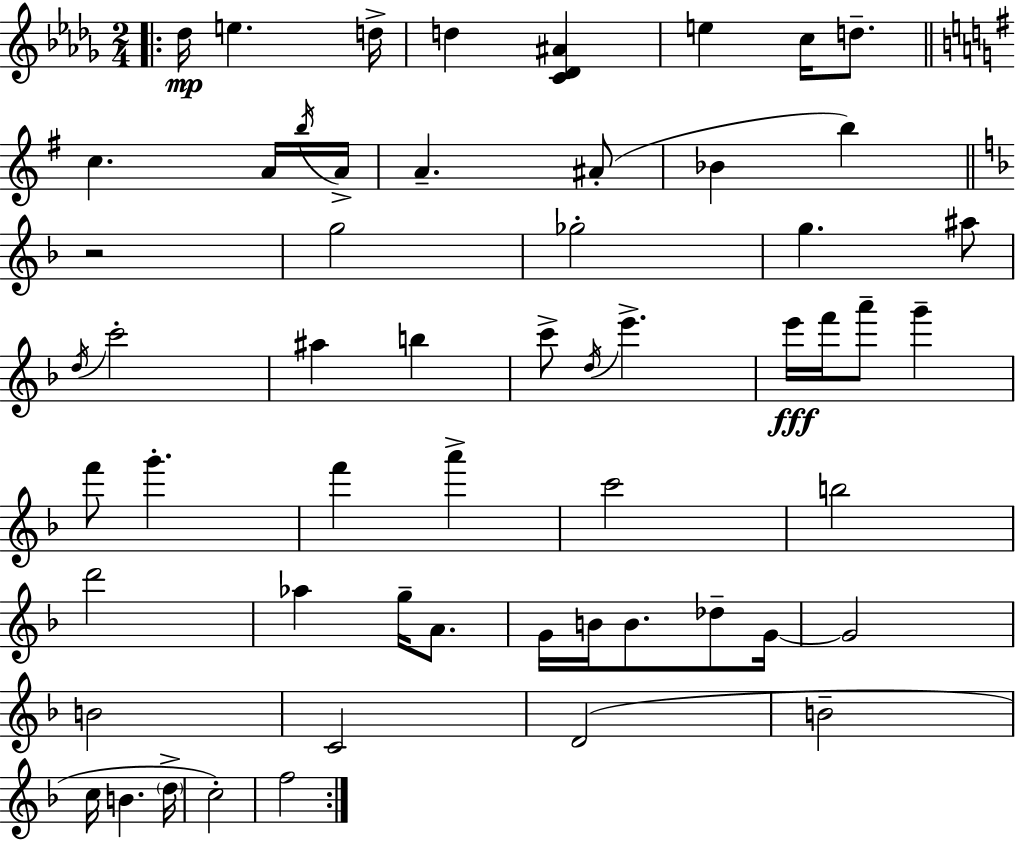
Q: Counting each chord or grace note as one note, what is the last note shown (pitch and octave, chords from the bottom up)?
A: F5